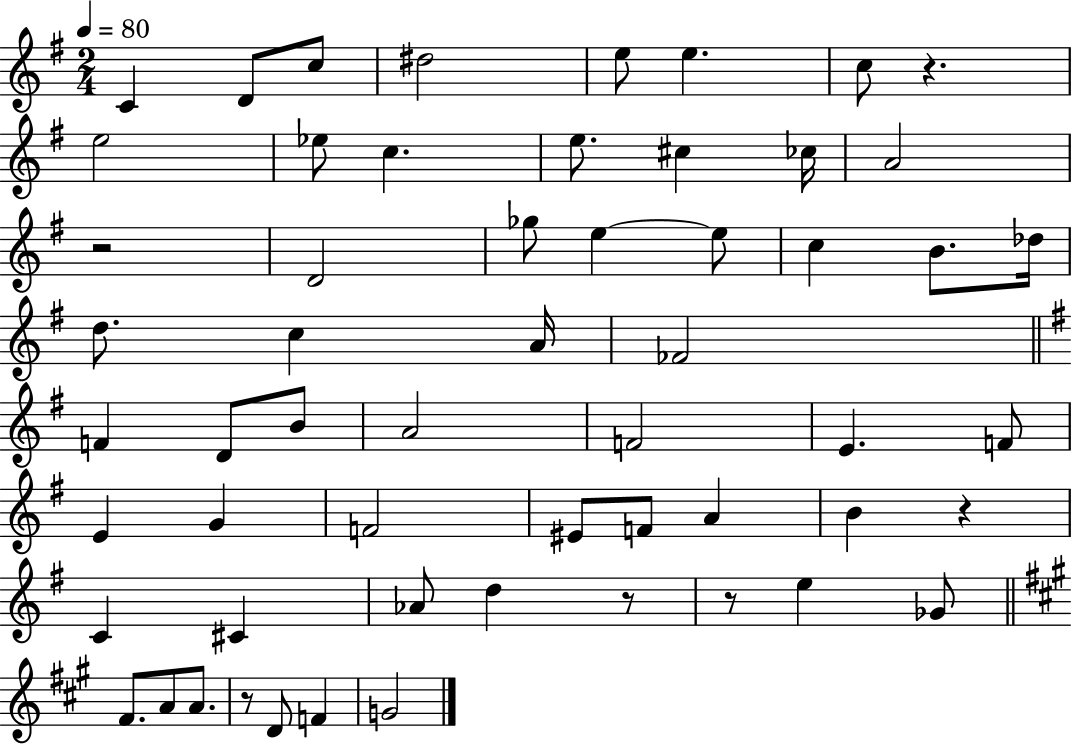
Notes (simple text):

C4/q D4/e C5/e D#5/h E5/e E5/q. C5/e R/q. E5/h Eb5/e C5/q. E5/e. C#5/q Cb5/s A4/h R/h D4/h Gb5/e E5/q E5/e C5/q B4/e. Db5/s D5/e. C5/q A4/s Fb4/h F4/q D4/e B4/e A4/h F4/h E4/q. F4/e E4/q G4/q F4/h E#4/e F4/e A4/q B4/q R/q C4/q C#4/q Ab4/e D5/q R/e R/e E5/q Gb4/e F#4/e. A4/e A4/e. R/e D4/e F4/q G4/h